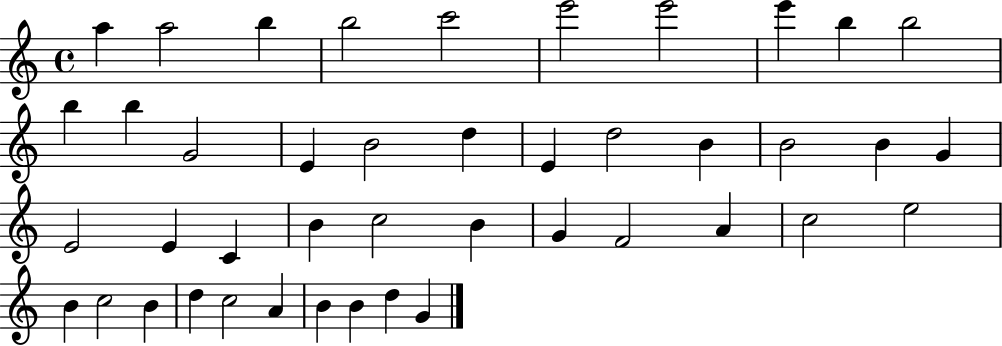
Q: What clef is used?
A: treble